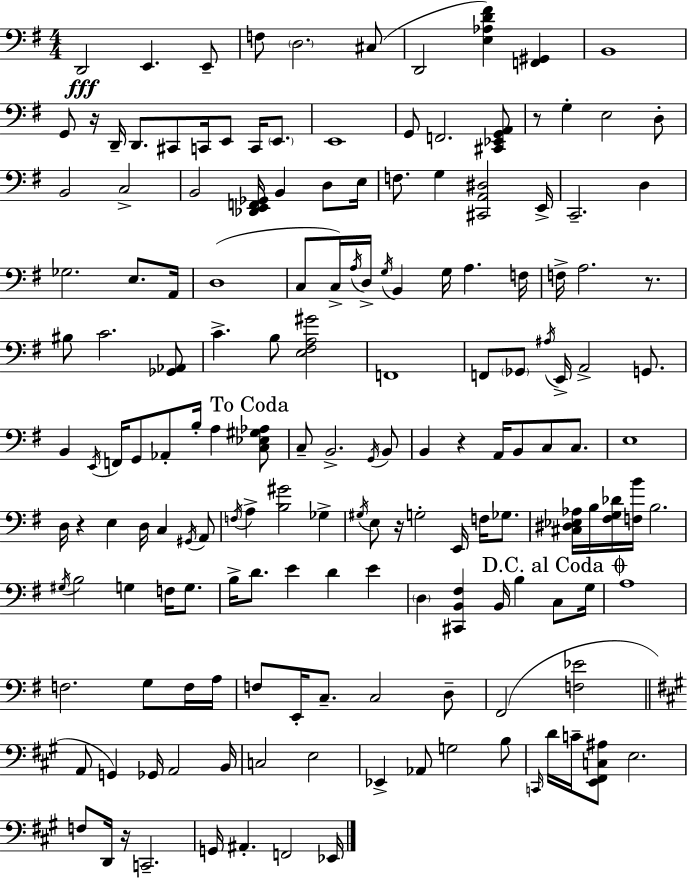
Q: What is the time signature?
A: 4/4